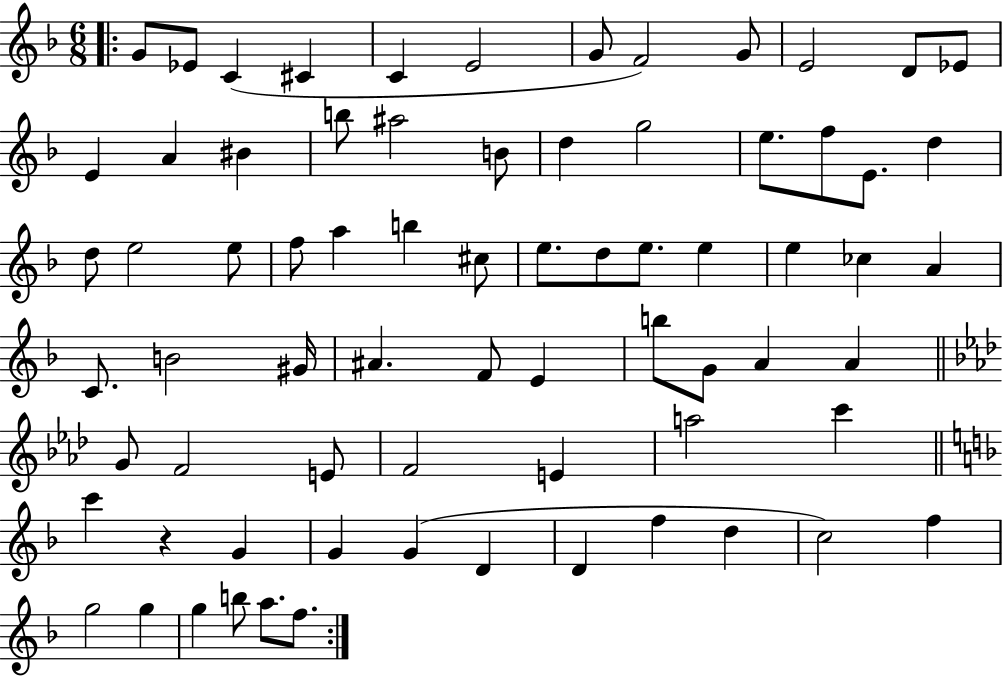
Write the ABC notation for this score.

X:1
T:
M:6/8
L:1/8
K:F
|: G _E (C2 ^C2 | C2 E4 | G F4) G | E4 D _E |
E2 A2 ^B2 | =b ^a4 =B | d2 g4 | e3/2 f E3/2 d2 |
d e4 e | f a2 =b2 ^c | e3/2 d e3/2 e2 | e2 _c2 A2 |
C3/2 =B4 ^G/2 | ^A3 F E2 | =b G A2 A2 ||
K:Fm
G F4 =E | F4 =E2 | =a4 c'2 ||
K:F
c'2 z2 G2 | G2 (G2 D2 | D2 f2 d2 | c4) f2 |
g4 g2 | g2 =b a3/2 f3/2 :|